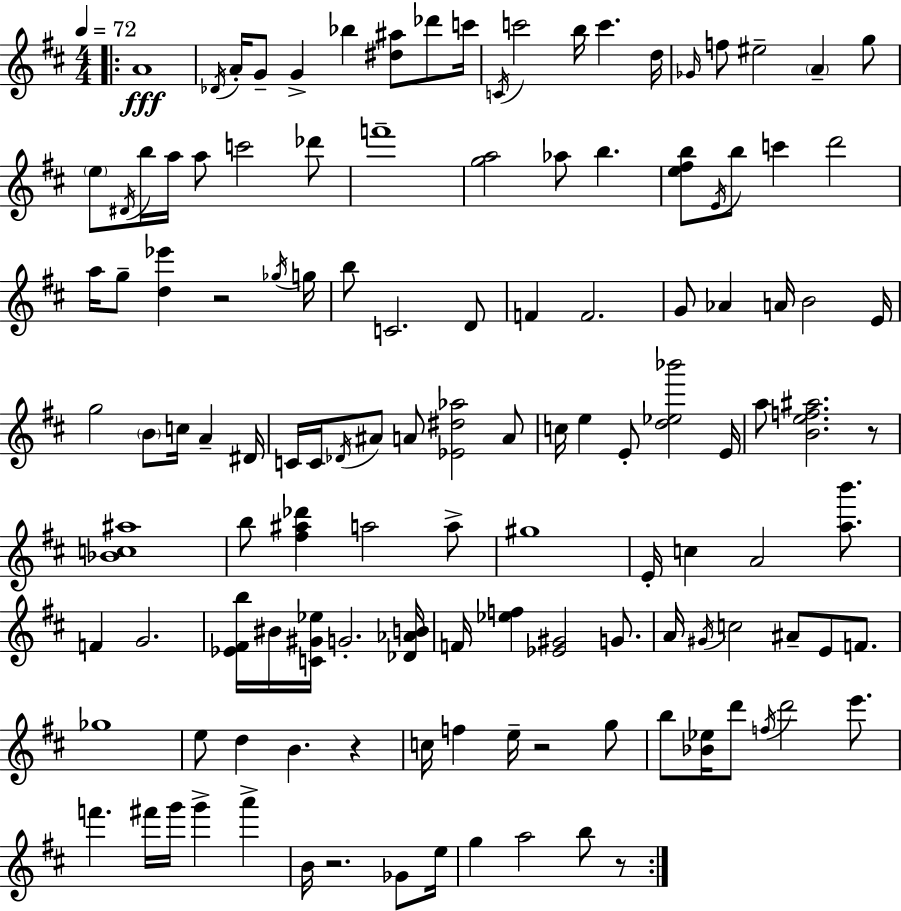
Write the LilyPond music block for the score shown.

{
  \clef treble
  \numericTimeSignature
  \time 4/4
  \key d \major
  \tempo 4 = 72
  \repeat volta 2 { \bar ".|:" a'1\fff | \acciaccatura { des'16 } a'16-. g'8-- g'4-> bes''4 <dis'' ais''>8 des'''8 c'''16 | \acciaccatura { c'16 } c'''2 b''16 c'''4. d''16 | \grace { ges'16 } f''8 eis''2-- \parenthesize a'4-- g''8 | \break \parenthesize e''8 \acciaccatura { dis'16 } b''16 a''16 a''8 c'''2 des'''8 | f'''1-- | <g'' a''>2 aes''8 b''4. | <e'' fis'' b''>8 \acciaccatura { e'16 } b''8 c'''4 d'''2 | \break a''16 g''8-- <d'' ees'''>4 r2 \acciaccatura { ges''16 } g''16 | b''8 c'2. d'8 | f'4 f'2. | g'8 aes'4 a'16 b'2 e'16 | \break g''2 \parenthesize b'8 c''16 a'4-- dis'16 | c'16 c'16 \acciaccatura { des'16 } ais'8 a'8 <ees' dis'' aes''>2 a'8 | c''16 e''4 e'8-. <d'' ees'' bes'''>2 e'16 | a''8 <b' e'' f'' ais''>2. r8 | \break <bes' c'' ais''>1 | b''8 <fis'' ais'' des'''>4 a''2 a''8-> | gis''1 | e'16-. c''4 a'2 <a'' b'''>8. | \break f'4 g'2. | <ees' fis' b''>16 bis'16 <c' gis' ees''>16 g'2.-. <des' aes' b'>16 | f'16 <ees'' f''>4 <ees' gis'>2 g'8. | a'16 \acciaccatura { gis'16 } c''2 ais'8-- e'8 f'8. | \break ges''1 | e''8 d''4 b'4. r4 | c''16 f''4 e''16-- r2 g''8 | b''8 <bes' ees''>16 d'''8 \acciaccatura { f''16 } d'''2 e'''8. | \break f'''4. fis'''16 g'''16 g'''4-> a'''4-> | b'16 r2. ges'8 e''16 | g''4 a''2 b''8 r8 | }
}